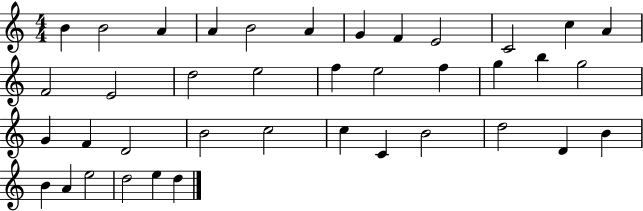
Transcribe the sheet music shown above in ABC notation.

X:1
T:
M:4/4
L:1/8
K:C
B2 B4 A2 | A2 B4 A2 | G2 F2 E4 | C4 c2 A2 |
F4 E4 | d4 e4 | f2 e4 f2 | g2 b2 g4 |
G2 F2 D4 | B4 c4 | c2 C2 B4 | d4 D2 B2 |
B2 A2 e4 | d4 e2 d2 |]